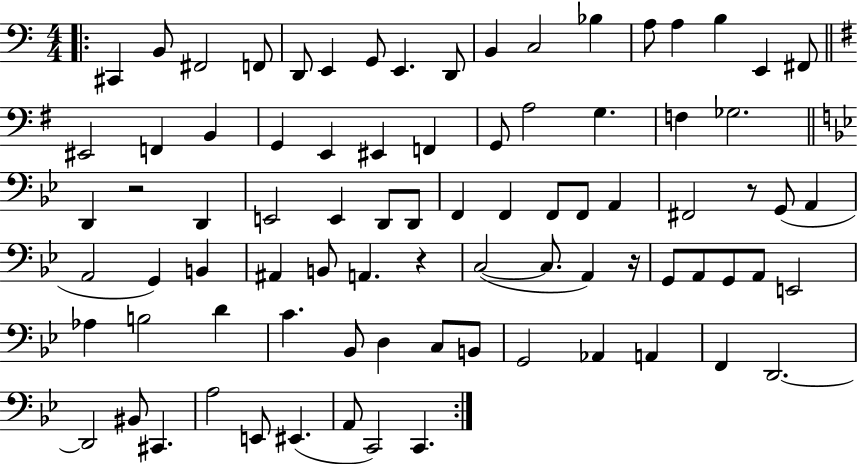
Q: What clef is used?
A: bass